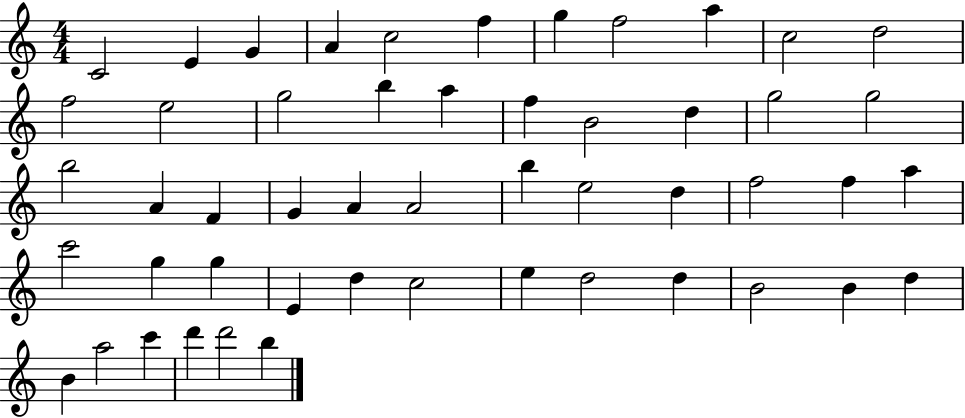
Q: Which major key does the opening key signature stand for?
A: C major